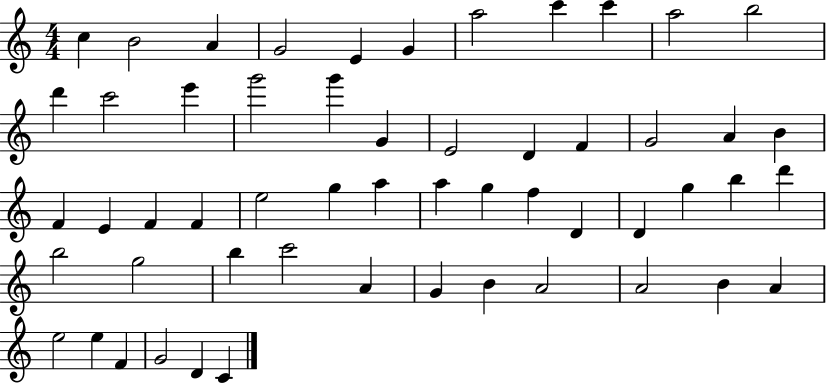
X:1
T:
M:4/4
L:1/8
K:C
c2 B4 A2 | G4 E2 G2 | a4 c'2 c'2 | a4 b4 |
d'2 c'4 e'2 | g'4 g'2 G2 | E4 D2 F2 | G4 A2 B2 |
F2 E2 F2 F2 | e4 g2 a2 | a2 g2 f2 D2 | D2 g2 b2 d'2 |
b4 g4 | b2 c'4 A2 | G2 B2 A4 | A4 B2 A2 |
e4 e2 F2 | G4 D2 C2 |]